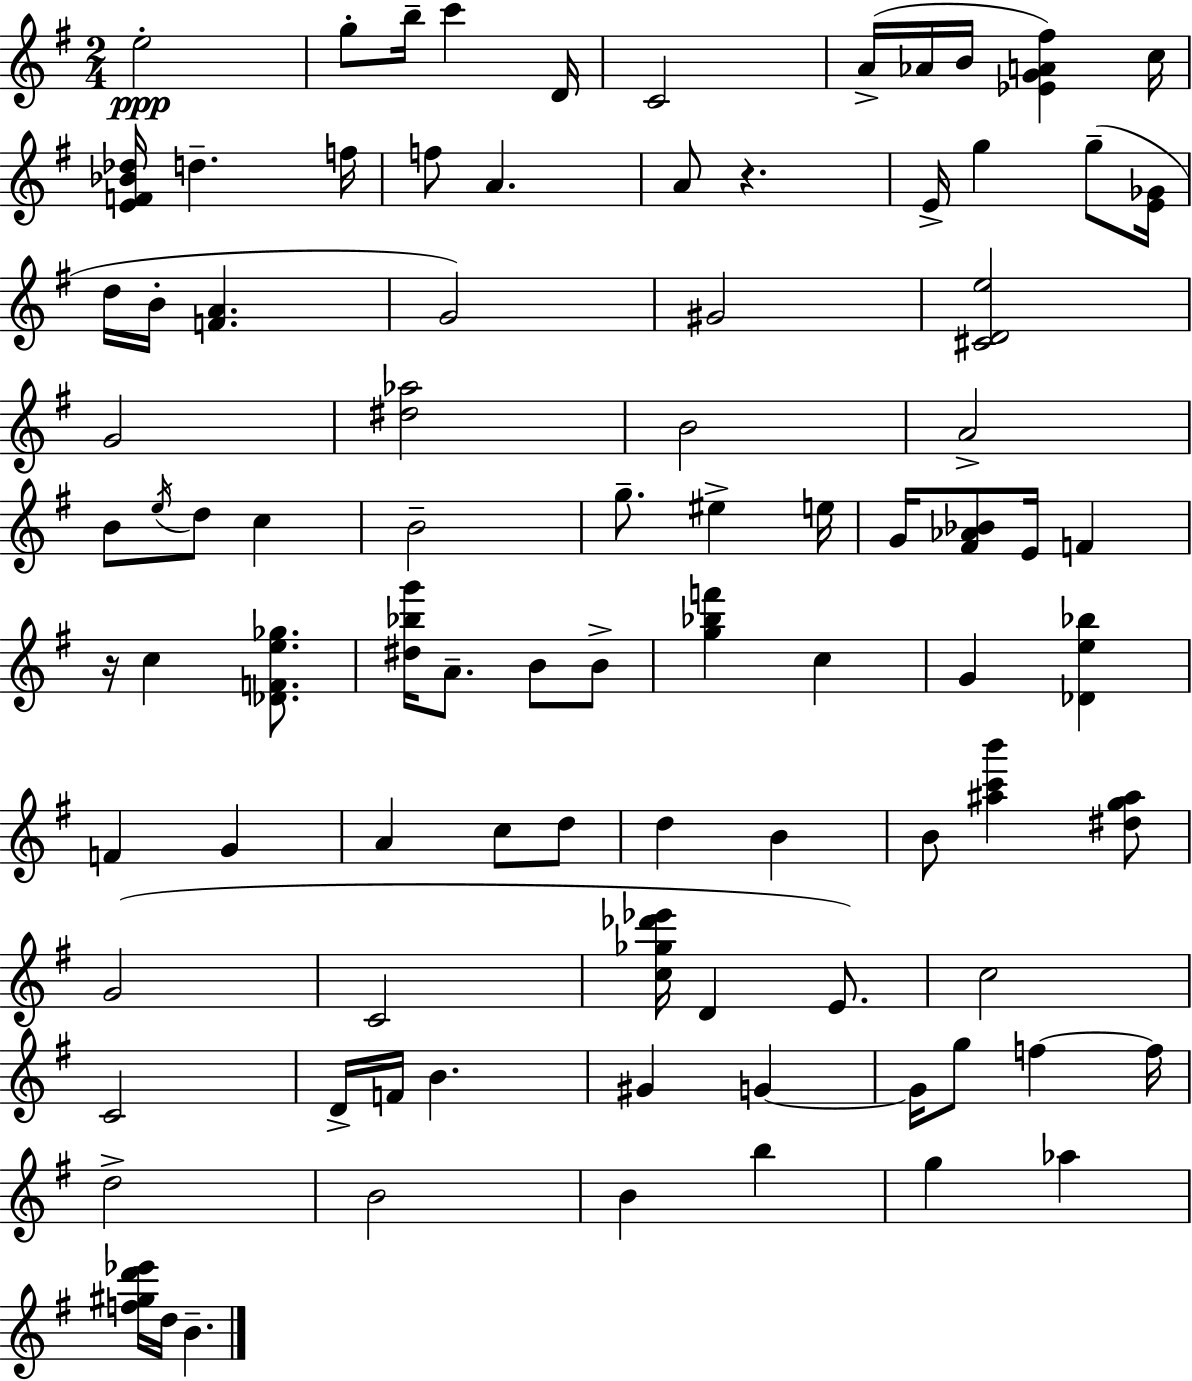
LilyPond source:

{
  \clef treble
  \numericTimeSignature
  \time 2/4
  \key g \major
  e''2-.\ppp | g''8-. b''16-- c'''4 d'16 | c'2 | a'16->( aes'16 b'16 <ees' g' a' fis''>4) c''16 | \break <e' f' bes' des''>16 d''4.-- f''16 | f''8 a'4. | a'8 r4. | e'16-> g''4 g''8--( <e' ges'>16 | \break d''16 b'16-. <f' a'>4. | g'2) | gis'2 | <cis' d' e''>2 | \break g'2 | <dis'' aes''>2 | b'2 | a'2-> | \break b'8 \acciaccatura { e''16 } d''8 c''4 | b'2-- | g''8.-- eis''4-> e''16 | g'16 <fis' aes' bes'>8 e'16 f'4 | \break r16 c''4 <des' f' e'' ges''>8. | <dis'' bes'' g'''>16 a'8.-- b'8 b'8-> | <g'' bes'' f'''>4 c''4 | g'4 <des' e'' bes''>4 | \break f'4 g'4 | a'4 c''8 d''8 | d''4 b'4 | b'8 <ais'' c''' b'''>4 <dis'' g'' ais''>8 | \break g'2( | c'2 | <c'' ges'' des''' ees'''>16 d'4 e'8.) | c''2 | \break c'2 | d'16-> f'16 b'4. | gis'4 g'4~ | g'16 g''8 f''4~ f''16 | \break d''2-> | b'2 | b'4 b''4 | g''4 aes''4 | \break <f'' gis'' d''' ees'''>16 d''16 b'4.-- | \bar "|."
}